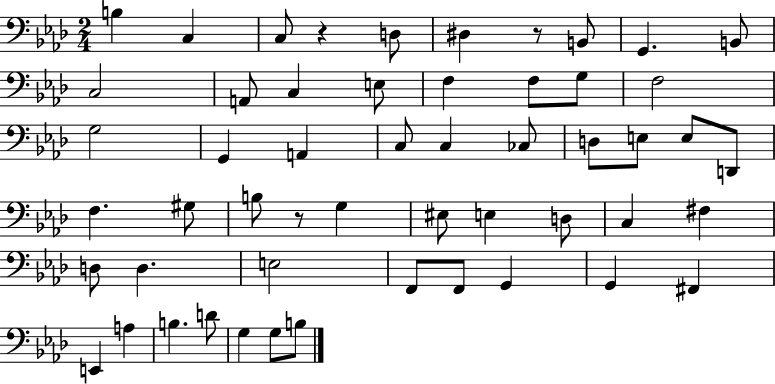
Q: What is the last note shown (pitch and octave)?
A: B3